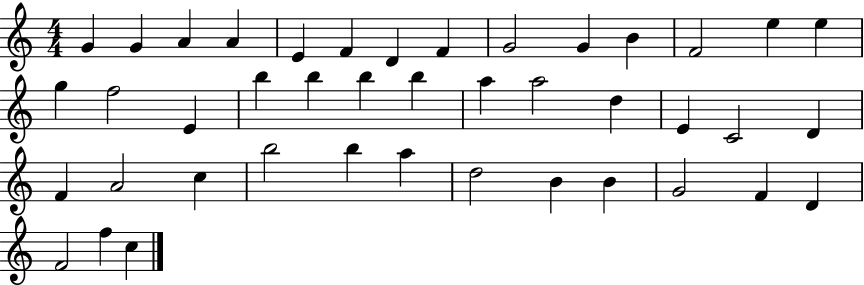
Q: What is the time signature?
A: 4/4